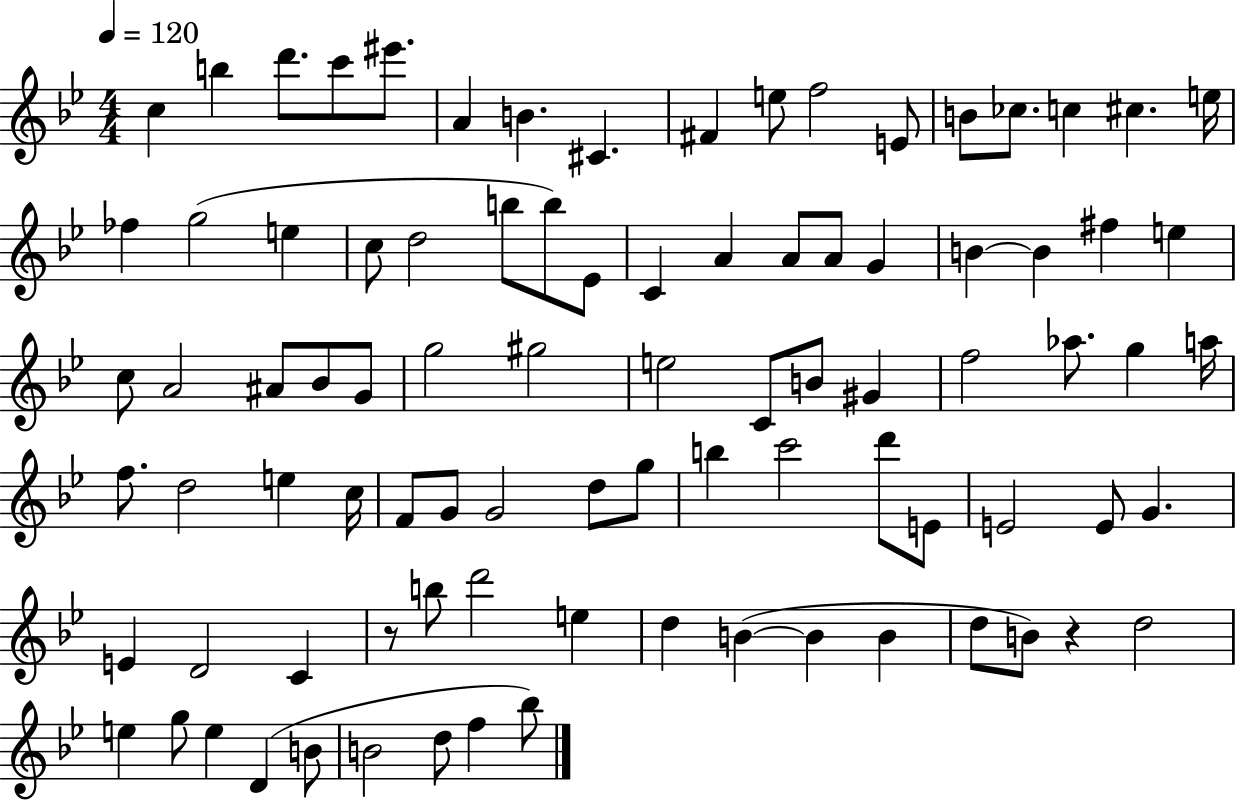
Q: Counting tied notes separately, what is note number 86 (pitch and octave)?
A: F5